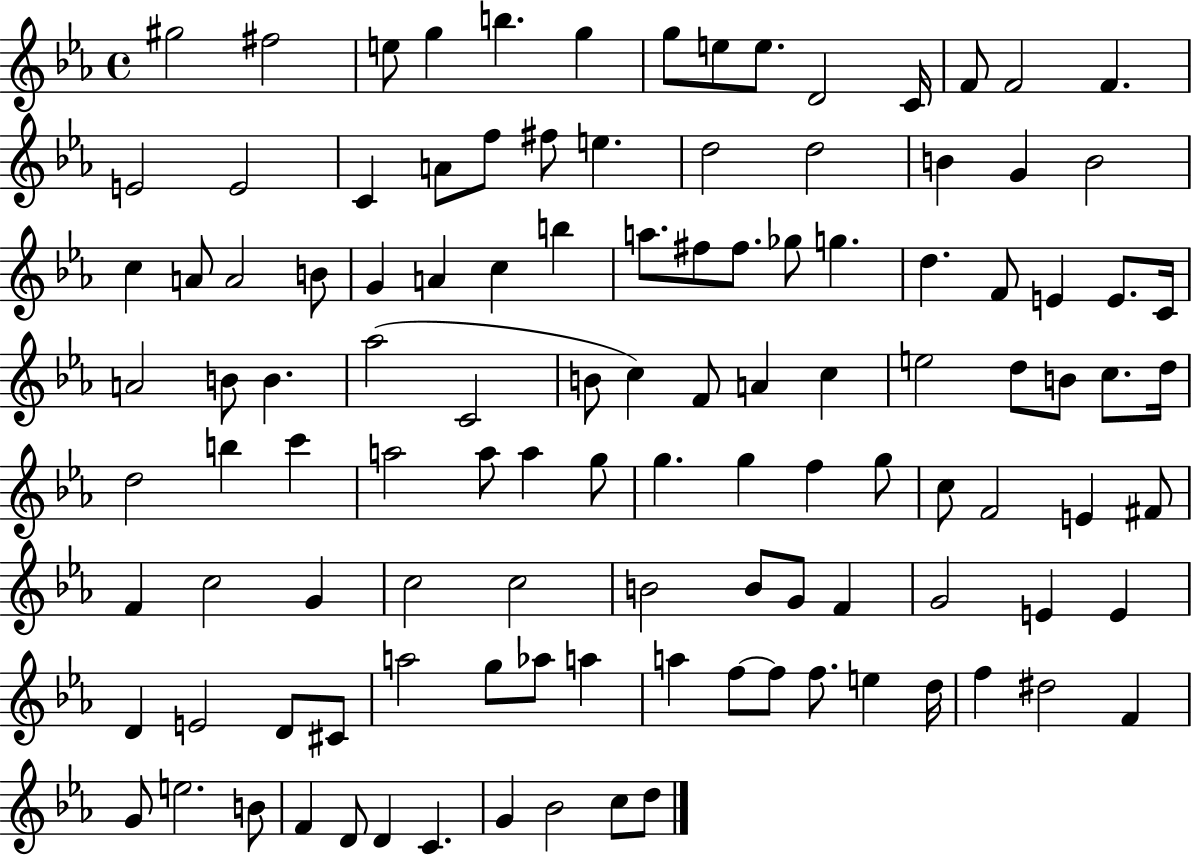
{
  \clef treble
  \time 4/4
  \defaultTimeSignature
  \key ees \major
  gis''2 fis''2 | e''8 g''4 b''4. g''4 | g''8 e''8 e''8. d'2 c'16 | f'8 f'2 f'4. | \break e'2 e'2 | c'4 a'8 f''8 fis''8 e''4. | d''2 d''2 | b'4 g'4 b'2 | \break c''4 a'8 a'2 b'8 | g'4 a'4 c''4 b''4 | a''8. fis''8 fis''8. ges''8 g''4. | d''4. f'8 e'4 e'8. c'16 | \break a'2 b'8 b'4. | aes''2( c'2 | b'8 c''4) f'8 a'4 c''4 | e''2 d''8 b'8 c''8. d''16 | \break d''2 b''4 c'''4 | a''2 a''8 a''4 g''8 | g''4. g''4 f''4 g''8 | c''8 f'2 e'4 fis'8 | \break f'4 c''2 g'4 | c''2 c''2 | b'2 b'8 g'8 f'4 | g'2 e'4 e'4 | \break d'4 e'2 d'8 cis'8 | a''2 g''8 aes''8 a''4 | a''4 f''8~ f''8 f''8. e''4 d''16 | f''4 dis''2 f'4 | \break g'8 e''2. b'8 | f'4 d'8 d'4 c'4. | g'4 bes'2 c''8 d''8 | \bar "|."
}